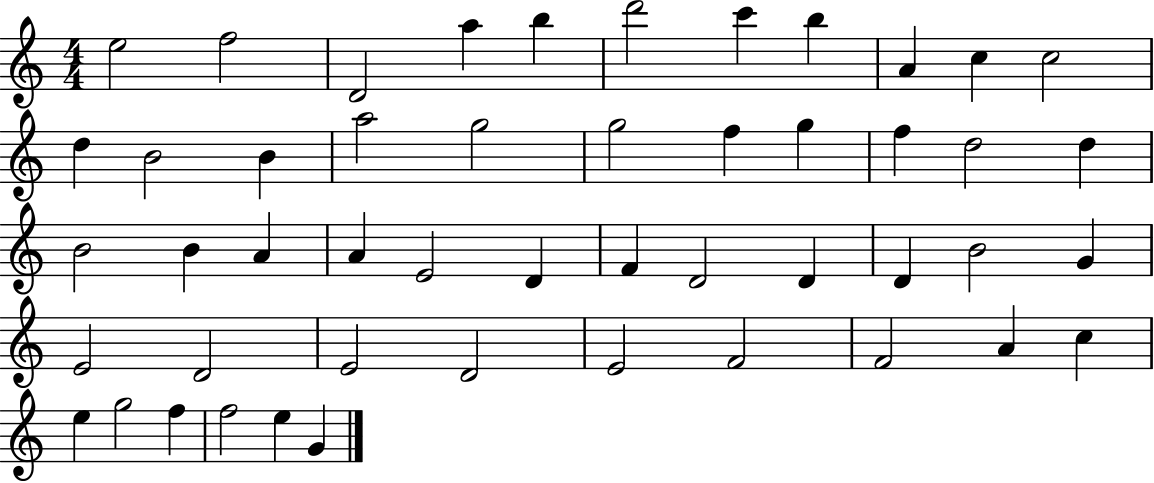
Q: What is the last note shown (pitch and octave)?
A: G4